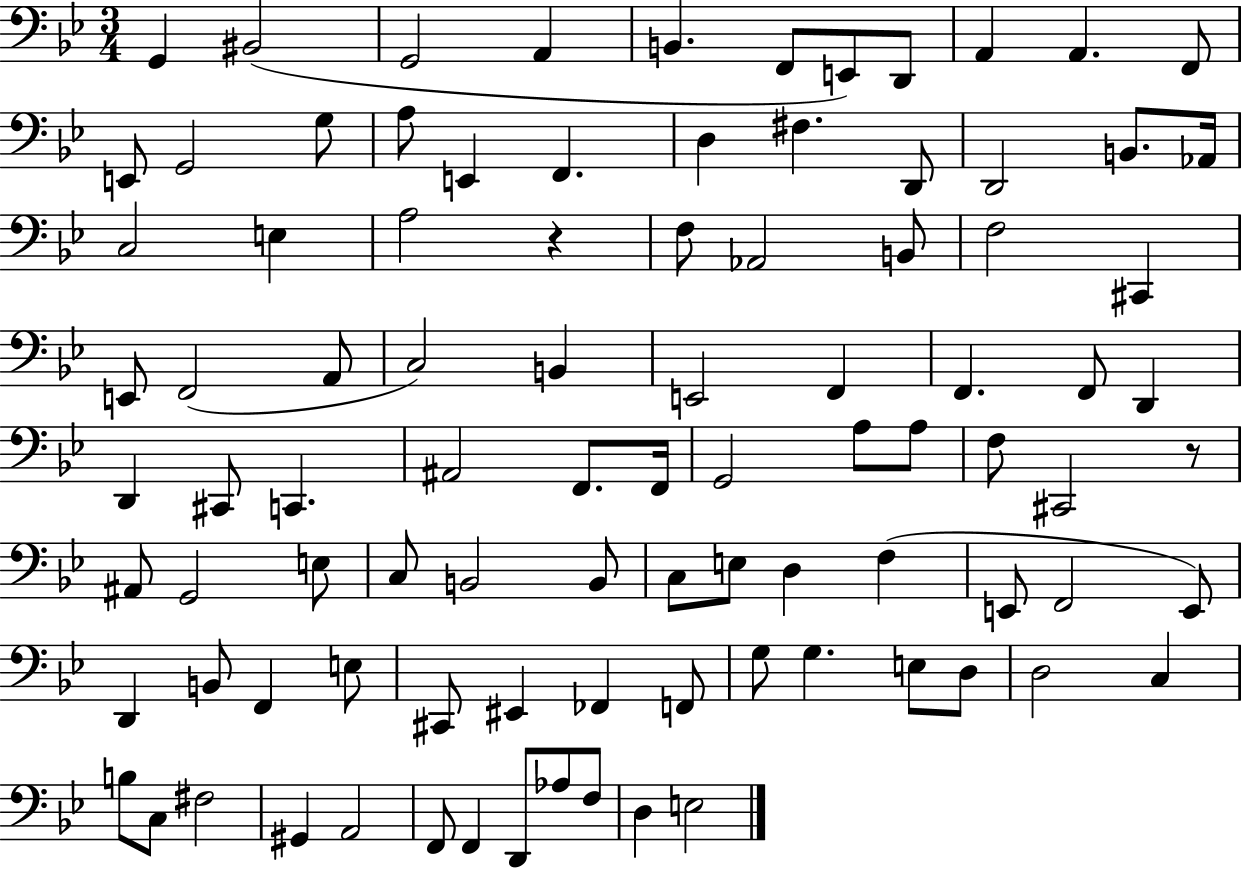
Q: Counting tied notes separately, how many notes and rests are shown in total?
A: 93